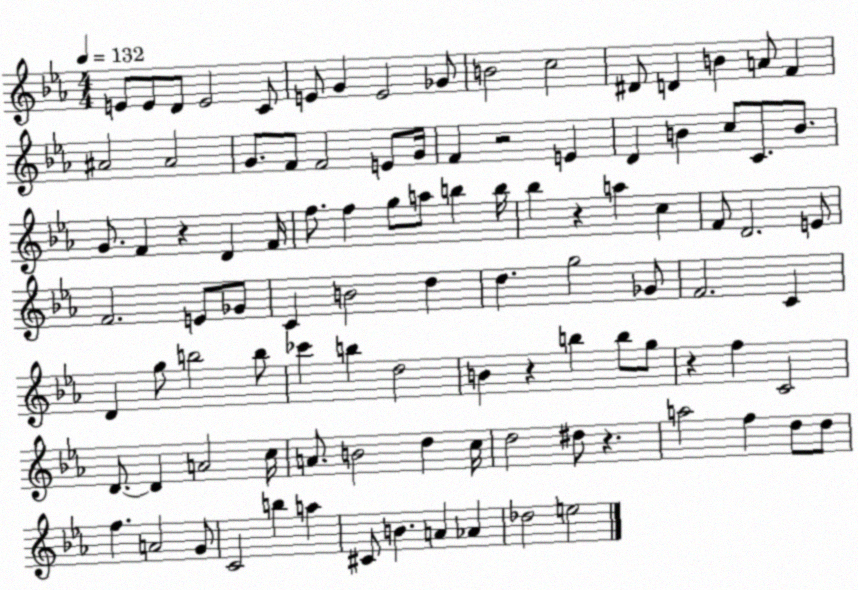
X:1
T:
M:4/4
L:1/8
Q:1/4=132
K:Eb
=E =E D =E4 C | =E G2 =E4 _G | =B4 c4 | ^D =D2 =B2 =A F2 |
^A4 ^A4 | G3/2 F F4 =E G/2 | F2 z4 =E2 | D2 =B2 c C3/2 =B3/2 |
G3/2 F2 z2 D2 F/2 | f3/2 f2 g =a =b2 =b/2 | b2 z2 =a2 c2 | F D6 =E |
F6 =E _G | C2 =B4 d2 | d3 g4 _G | F6 C2 |
D2 g =b4 =b | _c'2 =b2 d4 | =B2 z2 =b2 =b g | z2 f2 C4 |
D3/2- D2 =A4 c/2 | =A3/2 =B4 d2 c/2 | d4 ^d z3 | =a4 f2 d d |
f3 =A4 G | C4 =b2 =a2 | ^C =B3 =A2 _A2 | _d4 =e4 |]